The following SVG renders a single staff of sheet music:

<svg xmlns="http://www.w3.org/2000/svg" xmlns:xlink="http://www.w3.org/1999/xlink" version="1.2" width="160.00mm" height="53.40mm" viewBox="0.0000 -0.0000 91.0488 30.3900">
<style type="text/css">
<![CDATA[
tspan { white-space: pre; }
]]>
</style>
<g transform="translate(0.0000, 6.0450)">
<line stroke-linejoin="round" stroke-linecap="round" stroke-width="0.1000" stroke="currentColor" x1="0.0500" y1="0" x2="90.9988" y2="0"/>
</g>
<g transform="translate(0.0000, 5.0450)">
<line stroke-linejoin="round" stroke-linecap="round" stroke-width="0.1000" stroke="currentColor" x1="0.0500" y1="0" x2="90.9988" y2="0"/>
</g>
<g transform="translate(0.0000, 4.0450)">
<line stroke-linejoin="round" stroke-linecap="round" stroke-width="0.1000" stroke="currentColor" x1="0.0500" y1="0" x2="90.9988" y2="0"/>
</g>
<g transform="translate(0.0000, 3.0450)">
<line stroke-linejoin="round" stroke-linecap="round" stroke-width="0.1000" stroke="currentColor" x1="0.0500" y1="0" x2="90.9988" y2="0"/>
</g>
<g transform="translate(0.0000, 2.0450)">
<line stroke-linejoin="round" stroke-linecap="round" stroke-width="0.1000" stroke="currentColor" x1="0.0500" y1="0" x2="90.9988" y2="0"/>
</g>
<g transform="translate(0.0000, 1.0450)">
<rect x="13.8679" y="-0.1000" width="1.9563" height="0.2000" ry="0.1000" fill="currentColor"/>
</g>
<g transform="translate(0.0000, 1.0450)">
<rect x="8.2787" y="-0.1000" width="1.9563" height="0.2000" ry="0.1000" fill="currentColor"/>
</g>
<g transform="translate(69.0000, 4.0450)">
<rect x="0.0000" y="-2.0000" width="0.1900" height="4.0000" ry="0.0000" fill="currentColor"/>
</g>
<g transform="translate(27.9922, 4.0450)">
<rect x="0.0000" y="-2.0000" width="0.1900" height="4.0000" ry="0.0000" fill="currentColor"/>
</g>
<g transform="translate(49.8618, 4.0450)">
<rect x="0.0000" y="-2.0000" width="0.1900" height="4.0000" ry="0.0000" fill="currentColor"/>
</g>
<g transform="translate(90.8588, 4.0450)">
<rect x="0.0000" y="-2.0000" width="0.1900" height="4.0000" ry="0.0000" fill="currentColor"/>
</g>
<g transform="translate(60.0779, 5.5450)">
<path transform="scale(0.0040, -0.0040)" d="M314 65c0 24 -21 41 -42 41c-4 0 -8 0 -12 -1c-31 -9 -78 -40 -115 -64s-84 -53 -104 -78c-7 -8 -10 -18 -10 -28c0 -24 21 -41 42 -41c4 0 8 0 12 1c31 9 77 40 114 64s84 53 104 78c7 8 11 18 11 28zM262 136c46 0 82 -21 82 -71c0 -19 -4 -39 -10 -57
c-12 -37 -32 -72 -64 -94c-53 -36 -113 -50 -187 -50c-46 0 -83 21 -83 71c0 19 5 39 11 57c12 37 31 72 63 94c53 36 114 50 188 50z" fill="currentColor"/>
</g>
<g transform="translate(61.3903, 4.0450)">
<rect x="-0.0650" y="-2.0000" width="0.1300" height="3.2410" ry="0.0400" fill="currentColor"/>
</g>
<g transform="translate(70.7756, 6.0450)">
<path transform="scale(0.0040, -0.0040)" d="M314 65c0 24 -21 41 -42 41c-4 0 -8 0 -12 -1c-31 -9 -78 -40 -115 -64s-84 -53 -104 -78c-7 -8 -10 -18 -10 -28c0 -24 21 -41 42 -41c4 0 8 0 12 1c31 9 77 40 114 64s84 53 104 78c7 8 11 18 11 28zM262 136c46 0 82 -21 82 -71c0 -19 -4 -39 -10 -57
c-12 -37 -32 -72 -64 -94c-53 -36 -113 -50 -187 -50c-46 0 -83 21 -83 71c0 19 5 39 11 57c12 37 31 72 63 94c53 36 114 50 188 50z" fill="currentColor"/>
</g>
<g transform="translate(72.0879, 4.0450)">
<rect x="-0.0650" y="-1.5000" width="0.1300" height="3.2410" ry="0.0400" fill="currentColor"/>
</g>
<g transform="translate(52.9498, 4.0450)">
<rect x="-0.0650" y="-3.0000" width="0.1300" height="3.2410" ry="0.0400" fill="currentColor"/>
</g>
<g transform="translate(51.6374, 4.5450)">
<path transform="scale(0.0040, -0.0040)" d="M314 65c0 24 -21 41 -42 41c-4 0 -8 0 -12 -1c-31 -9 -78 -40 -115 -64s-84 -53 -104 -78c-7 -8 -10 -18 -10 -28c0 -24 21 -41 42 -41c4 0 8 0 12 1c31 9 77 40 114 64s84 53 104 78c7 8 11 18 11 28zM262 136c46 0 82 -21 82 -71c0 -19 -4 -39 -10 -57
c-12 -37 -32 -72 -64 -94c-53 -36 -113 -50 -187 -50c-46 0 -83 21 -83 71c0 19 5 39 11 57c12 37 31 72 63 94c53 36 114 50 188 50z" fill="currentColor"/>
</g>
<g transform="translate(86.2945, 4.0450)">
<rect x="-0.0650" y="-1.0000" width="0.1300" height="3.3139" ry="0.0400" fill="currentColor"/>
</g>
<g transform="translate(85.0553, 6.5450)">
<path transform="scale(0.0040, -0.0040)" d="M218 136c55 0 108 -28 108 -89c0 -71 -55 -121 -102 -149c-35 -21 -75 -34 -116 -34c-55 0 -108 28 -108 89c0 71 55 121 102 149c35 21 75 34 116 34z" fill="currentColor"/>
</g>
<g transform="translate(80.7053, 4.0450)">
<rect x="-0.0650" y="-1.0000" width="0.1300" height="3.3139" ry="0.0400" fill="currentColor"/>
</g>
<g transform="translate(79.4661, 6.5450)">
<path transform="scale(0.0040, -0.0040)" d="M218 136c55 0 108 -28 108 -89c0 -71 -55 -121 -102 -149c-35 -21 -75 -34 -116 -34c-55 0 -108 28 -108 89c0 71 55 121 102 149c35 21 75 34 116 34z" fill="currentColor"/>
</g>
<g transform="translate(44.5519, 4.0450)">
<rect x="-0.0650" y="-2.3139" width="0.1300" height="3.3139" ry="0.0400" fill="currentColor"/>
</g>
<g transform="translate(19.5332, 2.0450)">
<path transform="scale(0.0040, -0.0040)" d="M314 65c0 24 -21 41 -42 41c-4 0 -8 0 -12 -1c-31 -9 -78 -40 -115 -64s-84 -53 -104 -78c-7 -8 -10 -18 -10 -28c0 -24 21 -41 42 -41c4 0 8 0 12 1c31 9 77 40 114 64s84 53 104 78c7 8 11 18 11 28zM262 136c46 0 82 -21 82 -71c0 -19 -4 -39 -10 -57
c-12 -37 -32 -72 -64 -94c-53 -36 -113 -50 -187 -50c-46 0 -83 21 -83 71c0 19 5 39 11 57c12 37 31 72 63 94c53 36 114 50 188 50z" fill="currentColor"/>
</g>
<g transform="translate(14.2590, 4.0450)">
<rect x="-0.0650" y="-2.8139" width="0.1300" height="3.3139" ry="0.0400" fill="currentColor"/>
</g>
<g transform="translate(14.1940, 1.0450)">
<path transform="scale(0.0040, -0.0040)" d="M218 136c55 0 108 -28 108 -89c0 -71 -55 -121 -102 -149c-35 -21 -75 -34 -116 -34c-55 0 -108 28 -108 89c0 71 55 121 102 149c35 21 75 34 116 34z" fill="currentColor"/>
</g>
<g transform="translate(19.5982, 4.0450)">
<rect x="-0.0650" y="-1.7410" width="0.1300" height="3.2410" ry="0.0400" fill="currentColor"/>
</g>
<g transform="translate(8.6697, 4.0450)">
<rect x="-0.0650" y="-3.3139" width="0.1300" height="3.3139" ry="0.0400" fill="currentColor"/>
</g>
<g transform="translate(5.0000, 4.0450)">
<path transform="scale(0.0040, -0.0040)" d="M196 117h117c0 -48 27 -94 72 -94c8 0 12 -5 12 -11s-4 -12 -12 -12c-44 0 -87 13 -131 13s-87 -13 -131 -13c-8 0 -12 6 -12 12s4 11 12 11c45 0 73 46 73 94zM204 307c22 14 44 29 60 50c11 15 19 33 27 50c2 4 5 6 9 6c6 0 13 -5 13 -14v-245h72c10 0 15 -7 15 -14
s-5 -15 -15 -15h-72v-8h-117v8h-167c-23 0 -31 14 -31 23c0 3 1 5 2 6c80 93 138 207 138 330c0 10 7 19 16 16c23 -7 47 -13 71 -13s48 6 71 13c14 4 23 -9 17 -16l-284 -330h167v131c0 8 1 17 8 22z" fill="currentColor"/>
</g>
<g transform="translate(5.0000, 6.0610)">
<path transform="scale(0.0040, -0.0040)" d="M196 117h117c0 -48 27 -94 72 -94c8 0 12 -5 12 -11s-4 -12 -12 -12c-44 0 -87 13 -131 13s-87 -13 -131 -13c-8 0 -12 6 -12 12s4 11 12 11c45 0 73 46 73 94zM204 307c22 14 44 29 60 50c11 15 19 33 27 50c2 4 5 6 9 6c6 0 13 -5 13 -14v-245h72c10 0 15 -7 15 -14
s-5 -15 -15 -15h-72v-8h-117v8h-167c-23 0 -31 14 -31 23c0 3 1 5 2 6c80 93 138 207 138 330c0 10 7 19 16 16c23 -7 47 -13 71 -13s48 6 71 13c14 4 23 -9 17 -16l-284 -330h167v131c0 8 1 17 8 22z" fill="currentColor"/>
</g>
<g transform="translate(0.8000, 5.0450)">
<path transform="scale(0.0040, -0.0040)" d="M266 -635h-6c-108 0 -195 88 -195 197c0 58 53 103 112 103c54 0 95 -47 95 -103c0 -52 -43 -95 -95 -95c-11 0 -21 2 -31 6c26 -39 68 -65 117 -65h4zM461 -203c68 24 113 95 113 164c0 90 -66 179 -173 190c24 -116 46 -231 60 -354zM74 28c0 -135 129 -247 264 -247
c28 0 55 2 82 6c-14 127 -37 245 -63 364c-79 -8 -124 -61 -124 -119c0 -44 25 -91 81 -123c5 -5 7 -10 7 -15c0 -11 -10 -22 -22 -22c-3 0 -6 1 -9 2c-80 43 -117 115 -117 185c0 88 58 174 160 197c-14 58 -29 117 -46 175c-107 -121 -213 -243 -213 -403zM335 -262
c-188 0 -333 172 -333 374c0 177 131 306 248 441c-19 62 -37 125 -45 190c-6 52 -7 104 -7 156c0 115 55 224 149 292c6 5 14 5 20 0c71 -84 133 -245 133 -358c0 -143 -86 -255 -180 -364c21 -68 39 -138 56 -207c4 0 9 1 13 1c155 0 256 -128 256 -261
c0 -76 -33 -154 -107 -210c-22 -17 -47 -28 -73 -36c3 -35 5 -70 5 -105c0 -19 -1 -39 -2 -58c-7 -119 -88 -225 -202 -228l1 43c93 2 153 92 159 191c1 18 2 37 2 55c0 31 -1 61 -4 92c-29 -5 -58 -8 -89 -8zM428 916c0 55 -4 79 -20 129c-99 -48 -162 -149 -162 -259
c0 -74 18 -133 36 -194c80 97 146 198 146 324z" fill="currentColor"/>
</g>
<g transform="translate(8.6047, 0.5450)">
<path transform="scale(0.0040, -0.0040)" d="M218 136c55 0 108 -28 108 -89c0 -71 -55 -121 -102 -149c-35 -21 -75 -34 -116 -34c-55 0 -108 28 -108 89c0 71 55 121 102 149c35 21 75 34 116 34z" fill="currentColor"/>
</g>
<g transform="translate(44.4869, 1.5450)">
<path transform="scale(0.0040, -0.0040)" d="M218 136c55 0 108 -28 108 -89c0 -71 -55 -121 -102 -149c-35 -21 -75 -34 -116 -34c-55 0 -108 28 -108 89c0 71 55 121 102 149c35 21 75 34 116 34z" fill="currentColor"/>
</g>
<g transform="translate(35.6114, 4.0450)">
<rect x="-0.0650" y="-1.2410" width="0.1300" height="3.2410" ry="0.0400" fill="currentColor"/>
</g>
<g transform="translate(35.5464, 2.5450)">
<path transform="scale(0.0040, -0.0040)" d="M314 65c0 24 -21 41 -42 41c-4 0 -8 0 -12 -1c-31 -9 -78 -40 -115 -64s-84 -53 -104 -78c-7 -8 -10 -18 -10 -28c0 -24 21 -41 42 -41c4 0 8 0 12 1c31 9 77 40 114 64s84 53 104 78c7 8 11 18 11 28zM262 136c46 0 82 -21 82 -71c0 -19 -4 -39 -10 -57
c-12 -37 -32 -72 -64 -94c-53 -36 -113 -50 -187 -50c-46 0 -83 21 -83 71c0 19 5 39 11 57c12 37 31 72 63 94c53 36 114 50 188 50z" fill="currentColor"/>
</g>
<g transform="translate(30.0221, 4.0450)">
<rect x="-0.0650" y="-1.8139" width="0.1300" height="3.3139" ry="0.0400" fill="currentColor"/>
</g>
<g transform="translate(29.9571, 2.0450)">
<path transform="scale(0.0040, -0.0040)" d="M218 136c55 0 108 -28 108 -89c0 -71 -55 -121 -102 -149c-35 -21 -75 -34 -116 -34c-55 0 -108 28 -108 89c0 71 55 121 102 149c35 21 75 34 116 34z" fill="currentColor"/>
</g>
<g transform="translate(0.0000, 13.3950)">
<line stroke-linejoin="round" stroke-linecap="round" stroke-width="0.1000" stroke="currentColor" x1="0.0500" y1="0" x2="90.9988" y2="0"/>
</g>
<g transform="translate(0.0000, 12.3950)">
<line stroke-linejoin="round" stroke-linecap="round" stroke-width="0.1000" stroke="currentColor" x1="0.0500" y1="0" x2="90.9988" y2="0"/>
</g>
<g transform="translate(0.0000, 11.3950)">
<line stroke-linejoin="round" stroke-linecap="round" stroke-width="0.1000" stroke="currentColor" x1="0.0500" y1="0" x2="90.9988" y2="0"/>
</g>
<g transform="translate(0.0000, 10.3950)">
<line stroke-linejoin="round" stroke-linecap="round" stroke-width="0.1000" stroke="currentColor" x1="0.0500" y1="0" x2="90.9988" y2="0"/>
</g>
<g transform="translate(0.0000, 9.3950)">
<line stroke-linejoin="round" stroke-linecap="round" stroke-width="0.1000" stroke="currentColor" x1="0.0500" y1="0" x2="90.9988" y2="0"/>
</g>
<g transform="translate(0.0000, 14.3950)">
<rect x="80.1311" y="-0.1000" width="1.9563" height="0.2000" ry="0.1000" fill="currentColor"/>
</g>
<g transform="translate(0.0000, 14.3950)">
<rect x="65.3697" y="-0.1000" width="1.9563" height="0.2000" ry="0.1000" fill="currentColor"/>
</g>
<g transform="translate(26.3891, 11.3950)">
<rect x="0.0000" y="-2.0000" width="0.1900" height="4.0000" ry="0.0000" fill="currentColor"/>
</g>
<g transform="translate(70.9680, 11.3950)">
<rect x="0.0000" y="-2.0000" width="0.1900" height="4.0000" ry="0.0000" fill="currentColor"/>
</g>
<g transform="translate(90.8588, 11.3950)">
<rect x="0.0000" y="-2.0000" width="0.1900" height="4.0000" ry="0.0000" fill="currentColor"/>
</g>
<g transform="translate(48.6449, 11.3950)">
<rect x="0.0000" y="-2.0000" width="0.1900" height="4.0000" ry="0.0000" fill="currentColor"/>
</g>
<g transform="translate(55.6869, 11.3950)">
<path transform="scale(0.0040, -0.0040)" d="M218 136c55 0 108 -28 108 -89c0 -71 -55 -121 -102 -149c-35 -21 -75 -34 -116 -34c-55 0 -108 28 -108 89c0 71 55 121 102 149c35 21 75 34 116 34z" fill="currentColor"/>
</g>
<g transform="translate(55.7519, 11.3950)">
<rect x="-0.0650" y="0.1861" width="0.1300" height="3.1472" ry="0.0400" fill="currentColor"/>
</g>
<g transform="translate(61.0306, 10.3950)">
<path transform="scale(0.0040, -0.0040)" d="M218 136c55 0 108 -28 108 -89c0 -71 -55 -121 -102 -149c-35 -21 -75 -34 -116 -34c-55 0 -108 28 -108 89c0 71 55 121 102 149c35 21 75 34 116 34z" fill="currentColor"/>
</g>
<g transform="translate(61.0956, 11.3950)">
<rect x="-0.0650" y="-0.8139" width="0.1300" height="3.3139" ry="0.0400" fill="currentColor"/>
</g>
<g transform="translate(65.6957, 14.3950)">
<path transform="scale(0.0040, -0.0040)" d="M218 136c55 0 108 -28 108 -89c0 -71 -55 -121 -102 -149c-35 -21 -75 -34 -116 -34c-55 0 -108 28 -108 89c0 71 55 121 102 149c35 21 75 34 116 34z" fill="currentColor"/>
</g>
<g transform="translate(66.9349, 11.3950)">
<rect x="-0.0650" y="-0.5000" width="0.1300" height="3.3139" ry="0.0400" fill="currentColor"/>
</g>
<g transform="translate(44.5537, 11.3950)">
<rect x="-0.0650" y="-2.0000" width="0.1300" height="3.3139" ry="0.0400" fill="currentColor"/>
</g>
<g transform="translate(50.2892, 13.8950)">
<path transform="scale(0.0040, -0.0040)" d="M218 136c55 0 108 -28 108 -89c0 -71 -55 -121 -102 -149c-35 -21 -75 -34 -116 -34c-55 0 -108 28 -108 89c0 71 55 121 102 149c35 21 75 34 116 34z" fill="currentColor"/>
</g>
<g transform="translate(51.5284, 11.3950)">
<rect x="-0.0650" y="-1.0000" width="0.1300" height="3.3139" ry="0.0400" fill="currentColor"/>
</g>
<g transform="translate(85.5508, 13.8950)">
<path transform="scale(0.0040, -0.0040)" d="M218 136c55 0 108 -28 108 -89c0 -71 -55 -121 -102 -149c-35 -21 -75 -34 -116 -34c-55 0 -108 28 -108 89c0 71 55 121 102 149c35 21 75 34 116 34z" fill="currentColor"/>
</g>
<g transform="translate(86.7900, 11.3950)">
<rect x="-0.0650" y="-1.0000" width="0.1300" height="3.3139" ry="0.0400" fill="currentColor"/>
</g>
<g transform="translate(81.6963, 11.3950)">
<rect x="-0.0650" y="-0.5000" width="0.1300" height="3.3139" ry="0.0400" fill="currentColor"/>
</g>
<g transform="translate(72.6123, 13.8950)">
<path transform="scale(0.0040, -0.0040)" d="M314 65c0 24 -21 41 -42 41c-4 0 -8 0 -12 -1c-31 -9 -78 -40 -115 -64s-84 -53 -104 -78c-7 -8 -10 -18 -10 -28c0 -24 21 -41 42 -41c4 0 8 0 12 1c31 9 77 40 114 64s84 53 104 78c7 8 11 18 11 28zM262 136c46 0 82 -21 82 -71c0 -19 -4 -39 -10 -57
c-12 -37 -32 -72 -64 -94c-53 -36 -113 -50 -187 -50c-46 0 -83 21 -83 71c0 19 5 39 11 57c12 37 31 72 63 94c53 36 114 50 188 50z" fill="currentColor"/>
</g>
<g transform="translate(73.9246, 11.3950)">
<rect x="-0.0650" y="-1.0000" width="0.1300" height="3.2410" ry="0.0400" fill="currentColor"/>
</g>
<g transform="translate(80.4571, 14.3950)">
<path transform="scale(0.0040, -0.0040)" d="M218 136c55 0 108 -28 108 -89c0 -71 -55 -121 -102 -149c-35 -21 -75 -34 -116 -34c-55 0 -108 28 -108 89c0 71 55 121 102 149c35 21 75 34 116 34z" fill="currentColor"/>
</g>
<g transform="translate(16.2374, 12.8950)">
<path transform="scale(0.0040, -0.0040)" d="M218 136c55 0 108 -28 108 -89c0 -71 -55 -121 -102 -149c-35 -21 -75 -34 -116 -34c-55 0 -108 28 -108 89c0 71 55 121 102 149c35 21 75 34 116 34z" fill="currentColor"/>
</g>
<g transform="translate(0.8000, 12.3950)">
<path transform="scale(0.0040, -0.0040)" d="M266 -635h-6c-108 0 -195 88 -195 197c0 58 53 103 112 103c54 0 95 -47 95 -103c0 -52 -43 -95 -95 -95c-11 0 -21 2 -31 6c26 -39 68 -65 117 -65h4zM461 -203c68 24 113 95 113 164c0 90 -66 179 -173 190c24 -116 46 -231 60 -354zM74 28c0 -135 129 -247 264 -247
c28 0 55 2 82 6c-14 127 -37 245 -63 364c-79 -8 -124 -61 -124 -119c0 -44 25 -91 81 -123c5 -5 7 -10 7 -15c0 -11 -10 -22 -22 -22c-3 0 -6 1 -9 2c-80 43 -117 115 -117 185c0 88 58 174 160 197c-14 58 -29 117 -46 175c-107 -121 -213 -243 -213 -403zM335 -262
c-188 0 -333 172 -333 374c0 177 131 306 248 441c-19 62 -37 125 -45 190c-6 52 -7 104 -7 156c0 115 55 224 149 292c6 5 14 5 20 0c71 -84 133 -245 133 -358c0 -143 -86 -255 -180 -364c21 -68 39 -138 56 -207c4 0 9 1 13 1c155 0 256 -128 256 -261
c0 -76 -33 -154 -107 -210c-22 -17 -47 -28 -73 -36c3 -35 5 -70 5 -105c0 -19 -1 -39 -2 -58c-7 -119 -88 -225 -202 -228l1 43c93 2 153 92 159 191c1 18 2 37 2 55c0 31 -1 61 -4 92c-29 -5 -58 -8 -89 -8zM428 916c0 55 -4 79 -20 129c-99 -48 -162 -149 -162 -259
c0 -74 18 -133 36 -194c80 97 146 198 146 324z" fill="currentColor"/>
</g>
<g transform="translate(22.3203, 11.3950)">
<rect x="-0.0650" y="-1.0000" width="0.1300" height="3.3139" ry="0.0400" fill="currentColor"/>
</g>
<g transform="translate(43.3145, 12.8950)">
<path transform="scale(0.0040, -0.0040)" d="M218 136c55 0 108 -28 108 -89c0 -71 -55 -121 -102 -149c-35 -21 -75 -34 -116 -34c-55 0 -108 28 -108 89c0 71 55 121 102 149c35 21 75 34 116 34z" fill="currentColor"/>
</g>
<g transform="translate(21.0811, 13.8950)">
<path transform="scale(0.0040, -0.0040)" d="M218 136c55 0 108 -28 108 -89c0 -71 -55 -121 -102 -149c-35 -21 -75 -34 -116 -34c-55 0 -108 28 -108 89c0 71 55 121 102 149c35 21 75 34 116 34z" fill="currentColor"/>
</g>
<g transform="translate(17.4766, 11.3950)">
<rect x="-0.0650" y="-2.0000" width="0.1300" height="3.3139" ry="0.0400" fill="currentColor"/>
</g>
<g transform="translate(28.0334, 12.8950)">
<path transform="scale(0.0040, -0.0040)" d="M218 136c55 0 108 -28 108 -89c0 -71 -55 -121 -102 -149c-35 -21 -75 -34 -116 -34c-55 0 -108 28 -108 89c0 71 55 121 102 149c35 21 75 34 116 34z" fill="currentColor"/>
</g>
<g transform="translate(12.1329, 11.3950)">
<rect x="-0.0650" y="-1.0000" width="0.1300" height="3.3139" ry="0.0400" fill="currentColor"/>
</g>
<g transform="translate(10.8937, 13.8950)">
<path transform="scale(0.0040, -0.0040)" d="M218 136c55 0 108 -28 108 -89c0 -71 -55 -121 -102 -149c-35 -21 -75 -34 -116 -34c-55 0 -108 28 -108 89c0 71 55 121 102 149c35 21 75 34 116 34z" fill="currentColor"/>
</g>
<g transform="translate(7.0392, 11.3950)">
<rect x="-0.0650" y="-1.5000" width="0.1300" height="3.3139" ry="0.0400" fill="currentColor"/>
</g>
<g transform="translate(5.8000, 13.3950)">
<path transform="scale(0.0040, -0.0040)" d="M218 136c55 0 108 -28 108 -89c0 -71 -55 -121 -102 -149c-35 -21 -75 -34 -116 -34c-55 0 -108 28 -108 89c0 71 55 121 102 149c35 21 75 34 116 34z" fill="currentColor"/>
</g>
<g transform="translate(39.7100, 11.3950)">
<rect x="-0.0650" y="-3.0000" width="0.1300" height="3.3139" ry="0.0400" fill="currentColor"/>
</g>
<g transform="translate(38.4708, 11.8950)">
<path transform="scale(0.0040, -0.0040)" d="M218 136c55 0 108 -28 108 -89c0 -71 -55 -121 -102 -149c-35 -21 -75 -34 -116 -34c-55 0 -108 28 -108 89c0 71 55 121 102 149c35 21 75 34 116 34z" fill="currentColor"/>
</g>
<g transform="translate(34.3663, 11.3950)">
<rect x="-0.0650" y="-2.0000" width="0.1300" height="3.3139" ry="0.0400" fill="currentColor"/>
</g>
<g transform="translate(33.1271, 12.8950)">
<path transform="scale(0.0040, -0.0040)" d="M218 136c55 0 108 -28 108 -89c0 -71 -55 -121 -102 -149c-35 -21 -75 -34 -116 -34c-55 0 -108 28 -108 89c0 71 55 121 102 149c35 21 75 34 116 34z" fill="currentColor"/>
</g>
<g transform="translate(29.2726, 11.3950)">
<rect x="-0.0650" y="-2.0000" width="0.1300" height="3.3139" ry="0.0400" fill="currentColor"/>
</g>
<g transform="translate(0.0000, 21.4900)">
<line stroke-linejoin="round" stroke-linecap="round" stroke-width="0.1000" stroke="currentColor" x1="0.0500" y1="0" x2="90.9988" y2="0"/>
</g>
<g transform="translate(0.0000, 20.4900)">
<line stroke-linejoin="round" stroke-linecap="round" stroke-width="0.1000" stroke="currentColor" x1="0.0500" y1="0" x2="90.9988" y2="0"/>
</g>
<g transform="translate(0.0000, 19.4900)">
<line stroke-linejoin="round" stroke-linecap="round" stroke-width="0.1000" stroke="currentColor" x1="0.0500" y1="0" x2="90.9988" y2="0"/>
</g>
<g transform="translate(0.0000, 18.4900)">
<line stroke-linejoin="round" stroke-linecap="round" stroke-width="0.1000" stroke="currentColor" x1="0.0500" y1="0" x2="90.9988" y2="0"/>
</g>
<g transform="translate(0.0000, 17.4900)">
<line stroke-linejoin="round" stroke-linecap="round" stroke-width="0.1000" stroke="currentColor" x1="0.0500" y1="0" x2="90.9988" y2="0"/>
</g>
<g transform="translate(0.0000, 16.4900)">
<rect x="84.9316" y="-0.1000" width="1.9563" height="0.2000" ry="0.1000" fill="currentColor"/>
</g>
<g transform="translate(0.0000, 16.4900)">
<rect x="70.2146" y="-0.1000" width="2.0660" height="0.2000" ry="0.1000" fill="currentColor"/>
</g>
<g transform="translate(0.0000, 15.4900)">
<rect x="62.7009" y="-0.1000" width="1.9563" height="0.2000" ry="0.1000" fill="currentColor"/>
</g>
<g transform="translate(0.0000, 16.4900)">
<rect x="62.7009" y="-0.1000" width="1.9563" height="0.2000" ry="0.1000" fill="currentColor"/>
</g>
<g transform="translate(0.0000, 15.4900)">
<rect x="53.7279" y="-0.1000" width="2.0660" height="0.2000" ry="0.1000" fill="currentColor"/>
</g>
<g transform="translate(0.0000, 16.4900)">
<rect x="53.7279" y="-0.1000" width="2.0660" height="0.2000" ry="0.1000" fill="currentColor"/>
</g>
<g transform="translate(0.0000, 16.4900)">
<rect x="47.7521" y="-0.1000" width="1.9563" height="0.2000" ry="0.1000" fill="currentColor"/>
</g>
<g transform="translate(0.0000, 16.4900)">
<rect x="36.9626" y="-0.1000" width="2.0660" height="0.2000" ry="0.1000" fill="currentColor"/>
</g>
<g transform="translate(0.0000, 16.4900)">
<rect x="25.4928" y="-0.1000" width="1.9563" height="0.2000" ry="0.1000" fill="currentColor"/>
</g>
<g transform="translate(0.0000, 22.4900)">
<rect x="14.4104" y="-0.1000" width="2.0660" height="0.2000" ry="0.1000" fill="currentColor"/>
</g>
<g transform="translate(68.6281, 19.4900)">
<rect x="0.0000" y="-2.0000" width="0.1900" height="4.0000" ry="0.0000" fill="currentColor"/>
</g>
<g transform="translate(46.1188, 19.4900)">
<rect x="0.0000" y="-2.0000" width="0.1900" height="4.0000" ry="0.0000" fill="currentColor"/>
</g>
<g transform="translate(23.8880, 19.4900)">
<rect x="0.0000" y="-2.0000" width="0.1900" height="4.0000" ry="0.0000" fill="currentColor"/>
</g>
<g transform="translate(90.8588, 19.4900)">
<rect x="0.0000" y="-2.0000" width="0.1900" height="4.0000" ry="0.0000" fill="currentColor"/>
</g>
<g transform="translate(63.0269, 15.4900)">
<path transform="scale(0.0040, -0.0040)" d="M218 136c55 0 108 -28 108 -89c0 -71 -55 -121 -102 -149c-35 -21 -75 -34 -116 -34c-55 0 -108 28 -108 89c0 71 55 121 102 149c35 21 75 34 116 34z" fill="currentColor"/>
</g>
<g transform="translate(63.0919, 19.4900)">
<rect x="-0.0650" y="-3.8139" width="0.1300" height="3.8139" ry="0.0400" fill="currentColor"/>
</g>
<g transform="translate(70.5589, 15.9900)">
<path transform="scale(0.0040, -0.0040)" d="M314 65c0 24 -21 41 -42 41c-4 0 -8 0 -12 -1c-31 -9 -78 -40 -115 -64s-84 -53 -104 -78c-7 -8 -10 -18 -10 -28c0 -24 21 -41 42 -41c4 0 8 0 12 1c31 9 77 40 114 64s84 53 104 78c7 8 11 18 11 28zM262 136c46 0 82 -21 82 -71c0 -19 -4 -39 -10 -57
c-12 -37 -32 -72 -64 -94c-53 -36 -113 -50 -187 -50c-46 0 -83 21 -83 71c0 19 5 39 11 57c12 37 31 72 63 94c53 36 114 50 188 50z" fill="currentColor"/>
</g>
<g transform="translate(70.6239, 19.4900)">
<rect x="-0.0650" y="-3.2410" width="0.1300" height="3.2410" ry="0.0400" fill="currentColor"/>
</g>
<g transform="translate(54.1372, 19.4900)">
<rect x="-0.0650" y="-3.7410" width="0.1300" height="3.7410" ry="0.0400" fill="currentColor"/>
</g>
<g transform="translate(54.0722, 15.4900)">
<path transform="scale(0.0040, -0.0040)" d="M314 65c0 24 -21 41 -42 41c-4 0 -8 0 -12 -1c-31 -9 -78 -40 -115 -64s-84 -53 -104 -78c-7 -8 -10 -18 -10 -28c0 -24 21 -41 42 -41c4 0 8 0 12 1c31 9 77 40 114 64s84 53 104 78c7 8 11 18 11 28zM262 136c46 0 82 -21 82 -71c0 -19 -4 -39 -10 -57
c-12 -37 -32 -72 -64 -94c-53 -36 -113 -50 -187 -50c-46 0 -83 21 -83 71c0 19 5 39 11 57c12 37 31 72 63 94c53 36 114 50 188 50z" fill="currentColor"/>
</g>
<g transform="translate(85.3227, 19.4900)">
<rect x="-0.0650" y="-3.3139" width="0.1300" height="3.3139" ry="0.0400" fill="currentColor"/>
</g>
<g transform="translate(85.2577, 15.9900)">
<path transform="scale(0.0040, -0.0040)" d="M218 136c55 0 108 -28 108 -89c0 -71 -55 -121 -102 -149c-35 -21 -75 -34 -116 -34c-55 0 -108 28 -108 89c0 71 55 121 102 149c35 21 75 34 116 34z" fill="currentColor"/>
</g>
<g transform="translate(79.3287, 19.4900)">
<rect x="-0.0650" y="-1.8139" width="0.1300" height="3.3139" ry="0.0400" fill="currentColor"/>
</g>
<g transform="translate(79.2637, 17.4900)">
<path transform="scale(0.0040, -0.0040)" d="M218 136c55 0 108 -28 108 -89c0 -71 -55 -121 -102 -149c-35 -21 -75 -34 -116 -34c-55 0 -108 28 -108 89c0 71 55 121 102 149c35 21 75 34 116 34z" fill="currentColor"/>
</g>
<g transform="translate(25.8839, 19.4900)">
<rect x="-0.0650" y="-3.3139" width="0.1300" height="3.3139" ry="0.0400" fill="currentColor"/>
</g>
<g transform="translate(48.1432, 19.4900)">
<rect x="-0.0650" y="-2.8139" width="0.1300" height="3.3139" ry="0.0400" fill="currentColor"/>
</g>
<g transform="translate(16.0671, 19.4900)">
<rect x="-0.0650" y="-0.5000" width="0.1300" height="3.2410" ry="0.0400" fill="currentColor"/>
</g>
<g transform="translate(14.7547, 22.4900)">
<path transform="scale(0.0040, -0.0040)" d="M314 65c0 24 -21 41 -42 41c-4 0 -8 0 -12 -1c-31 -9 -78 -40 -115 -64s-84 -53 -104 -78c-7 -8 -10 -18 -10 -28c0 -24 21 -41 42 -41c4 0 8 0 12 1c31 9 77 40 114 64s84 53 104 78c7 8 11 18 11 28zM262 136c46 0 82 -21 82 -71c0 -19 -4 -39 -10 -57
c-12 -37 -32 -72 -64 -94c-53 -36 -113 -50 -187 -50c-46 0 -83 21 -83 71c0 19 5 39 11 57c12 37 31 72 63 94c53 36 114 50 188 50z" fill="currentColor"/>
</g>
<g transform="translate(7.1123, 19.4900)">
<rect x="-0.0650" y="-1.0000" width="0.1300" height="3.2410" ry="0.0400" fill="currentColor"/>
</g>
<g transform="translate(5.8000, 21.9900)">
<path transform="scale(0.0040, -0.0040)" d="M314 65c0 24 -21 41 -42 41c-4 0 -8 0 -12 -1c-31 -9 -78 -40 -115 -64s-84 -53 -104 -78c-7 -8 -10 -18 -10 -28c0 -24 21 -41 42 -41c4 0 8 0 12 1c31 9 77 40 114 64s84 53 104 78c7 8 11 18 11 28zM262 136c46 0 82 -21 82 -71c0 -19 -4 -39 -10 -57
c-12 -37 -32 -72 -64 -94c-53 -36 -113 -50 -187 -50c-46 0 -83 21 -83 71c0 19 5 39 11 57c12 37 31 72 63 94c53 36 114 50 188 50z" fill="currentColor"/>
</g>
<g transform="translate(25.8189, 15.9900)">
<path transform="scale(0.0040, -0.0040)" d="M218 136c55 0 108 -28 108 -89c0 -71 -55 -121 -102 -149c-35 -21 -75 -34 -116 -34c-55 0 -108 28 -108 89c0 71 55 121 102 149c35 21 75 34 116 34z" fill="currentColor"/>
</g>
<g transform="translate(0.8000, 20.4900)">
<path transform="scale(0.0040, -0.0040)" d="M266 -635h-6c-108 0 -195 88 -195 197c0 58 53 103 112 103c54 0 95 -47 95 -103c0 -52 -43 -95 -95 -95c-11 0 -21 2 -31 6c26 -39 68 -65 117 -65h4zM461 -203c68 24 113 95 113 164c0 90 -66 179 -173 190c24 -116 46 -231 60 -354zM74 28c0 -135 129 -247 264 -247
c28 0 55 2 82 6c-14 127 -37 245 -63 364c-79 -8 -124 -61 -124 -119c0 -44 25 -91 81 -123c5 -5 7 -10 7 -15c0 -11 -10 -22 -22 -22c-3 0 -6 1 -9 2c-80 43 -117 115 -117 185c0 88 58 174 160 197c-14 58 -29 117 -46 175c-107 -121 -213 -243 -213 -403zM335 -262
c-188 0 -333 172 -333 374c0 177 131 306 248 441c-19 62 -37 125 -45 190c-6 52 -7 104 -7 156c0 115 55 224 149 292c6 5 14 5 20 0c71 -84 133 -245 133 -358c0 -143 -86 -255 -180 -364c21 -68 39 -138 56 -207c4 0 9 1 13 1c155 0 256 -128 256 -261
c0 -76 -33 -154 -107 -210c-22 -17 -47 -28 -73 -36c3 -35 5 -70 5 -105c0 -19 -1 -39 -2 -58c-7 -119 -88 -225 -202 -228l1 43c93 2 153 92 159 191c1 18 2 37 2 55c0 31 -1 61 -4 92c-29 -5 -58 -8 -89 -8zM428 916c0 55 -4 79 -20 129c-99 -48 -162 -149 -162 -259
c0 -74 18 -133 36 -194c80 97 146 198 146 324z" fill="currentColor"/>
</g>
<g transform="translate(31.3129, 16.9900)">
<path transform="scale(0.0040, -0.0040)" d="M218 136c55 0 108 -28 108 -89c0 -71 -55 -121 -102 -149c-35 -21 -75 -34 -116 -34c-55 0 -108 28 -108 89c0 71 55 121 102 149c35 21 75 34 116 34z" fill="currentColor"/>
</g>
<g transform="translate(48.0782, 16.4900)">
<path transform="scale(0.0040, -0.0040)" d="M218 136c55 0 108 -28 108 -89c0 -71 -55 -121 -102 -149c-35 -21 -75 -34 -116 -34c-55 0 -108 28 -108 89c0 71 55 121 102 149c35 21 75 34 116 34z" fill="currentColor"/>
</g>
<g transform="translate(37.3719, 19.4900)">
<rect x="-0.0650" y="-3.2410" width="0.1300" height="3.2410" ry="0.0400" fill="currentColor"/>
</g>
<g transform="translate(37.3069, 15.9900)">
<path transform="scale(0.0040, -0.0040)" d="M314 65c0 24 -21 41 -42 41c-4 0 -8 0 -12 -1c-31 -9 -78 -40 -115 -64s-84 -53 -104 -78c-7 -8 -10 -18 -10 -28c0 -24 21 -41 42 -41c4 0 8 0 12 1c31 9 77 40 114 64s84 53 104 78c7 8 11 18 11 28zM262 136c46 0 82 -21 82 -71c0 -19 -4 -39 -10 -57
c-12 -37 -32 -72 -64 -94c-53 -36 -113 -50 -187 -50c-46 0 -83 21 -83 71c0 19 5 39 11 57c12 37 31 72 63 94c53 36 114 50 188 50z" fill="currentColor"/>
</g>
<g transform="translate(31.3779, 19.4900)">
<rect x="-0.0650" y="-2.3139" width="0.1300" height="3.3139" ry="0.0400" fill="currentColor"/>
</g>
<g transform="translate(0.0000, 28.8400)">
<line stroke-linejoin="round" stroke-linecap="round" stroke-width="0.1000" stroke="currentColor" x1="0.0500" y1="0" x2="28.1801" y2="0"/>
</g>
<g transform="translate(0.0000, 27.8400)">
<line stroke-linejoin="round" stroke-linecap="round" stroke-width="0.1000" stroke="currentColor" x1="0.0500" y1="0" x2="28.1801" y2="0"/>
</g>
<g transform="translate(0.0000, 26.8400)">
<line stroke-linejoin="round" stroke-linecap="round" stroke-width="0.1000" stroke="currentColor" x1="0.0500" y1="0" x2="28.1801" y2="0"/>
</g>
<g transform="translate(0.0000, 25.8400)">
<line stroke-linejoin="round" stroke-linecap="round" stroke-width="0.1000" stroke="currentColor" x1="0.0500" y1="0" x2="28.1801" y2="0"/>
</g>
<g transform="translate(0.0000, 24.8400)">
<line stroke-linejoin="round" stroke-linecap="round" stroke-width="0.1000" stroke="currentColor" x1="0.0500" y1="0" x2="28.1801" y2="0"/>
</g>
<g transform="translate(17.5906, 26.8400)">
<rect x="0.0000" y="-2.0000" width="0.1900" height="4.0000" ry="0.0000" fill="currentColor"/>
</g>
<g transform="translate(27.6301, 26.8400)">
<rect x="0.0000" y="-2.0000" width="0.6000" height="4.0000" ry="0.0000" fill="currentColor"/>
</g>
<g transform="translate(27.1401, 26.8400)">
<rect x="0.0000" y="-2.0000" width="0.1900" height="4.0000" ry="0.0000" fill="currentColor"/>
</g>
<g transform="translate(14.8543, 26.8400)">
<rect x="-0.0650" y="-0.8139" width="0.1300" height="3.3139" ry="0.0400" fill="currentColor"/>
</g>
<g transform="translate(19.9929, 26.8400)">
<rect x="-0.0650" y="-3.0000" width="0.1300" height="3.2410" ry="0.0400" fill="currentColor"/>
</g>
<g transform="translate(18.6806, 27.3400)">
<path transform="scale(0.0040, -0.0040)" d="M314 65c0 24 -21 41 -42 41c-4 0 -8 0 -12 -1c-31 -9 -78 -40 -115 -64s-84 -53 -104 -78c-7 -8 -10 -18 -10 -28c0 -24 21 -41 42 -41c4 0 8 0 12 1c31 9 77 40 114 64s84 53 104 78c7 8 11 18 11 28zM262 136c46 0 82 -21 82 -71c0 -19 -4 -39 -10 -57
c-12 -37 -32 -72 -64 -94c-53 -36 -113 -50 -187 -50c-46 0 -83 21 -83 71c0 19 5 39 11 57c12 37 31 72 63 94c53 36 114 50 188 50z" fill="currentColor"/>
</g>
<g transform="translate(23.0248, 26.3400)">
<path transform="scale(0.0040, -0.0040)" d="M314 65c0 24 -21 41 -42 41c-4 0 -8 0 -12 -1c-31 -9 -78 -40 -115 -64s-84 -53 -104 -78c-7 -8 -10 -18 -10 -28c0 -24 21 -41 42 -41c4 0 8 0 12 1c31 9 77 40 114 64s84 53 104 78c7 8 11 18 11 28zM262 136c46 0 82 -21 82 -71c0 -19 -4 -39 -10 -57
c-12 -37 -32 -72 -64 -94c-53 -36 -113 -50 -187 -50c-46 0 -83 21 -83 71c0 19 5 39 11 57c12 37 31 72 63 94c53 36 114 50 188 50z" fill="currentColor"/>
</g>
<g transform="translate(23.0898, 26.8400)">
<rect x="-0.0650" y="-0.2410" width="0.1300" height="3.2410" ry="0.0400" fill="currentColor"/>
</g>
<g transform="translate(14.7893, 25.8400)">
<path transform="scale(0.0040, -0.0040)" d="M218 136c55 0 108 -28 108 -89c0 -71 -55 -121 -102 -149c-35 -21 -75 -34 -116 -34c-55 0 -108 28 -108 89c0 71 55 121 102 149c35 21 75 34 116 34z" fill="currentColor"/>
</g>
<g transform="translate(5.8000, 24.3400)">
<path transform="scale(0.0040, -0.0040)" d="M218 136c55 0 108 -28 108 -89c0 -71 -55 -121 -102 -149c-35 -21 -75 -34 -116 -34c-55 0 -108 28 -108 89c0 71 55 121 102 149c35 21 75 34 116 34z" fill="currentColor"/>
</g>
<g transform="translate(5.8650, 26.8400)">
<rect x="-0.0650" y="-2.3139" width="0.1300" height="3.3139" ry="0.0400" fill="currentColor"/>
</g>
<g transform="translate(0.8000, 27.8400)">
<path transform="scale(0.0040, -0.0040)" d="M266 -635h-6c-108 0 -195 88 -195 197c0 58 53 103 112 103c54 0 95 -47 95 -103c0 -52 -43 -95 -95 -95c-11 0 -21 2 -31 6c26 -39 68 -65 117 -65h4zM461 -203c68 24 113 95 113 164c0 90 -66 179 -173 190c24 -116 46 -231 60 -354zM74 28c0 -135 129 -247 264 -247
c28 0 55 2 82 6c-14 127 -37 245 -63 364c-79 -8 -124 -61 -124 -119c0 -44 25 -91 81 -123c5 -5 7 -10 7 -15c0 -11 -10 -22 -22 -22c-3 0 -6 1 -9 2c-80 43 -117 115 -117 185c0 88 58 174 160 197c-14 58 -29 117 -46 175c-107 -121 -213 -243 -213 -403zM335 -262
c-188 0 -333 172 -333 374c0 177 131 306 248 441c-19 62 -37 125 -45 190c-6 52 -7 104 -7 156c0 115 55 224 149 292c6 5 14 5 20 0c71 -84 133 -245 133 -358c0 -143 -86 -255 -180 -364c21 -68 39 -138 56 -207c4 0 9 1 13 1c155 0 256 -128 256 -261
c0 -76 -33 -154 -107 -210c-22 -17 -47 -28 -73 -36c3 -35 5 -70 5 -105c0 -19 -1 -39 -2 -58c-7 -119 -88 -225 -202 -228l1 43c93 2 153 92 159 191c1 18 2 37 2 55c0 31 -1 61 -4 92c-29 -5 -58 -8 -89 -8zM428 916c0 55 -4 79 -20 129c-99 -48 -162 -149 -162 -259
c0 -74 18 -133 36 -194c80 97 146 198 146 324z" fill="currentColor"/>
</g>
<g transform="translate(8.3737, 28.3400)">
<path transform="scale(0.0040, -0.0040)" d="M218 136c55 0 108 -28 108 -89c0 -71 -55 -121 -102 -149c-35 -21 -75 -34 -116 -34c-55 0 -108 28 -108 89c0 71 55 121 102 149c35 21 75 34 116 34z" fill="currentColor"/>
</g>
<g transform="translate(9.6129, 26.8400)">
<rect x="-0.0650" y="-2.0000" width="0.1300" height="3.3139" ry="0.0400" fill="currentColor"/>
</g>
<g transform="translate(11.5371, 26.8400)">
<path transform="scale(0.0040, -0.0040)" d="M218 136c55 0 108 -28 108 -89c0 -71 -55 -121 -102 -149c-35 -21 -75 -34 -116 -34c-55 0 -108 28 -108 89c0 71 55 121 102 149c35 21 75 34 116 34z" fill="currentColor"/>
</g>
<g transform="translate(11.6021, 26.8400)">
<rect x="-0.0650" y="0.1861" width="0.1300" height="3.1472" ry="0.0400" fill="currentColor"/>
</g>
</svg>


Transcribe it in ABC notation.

X:1
T:
M:4/4
L:1/8
K:C
b2 a2 f4 | f2 e4 g2 | A4 F4 | E4 D2 D2 |
E2 D2 F2 D2 | F2 F2 A2 F2 | D2 B2 d2 C2 | D4 C2 D2 |
D4 C4 | b2 g2 b4 | a2 c'4 c'2 | b4 f2 b2 |
g2 F2 B2 d2 | A4 c4 |]